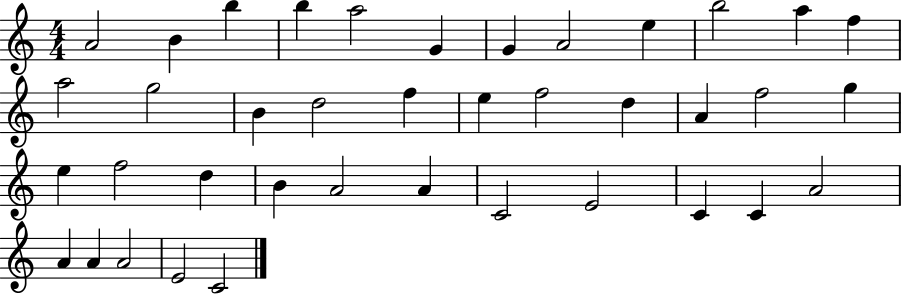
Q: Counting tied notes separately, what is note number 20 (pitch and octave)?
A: D5